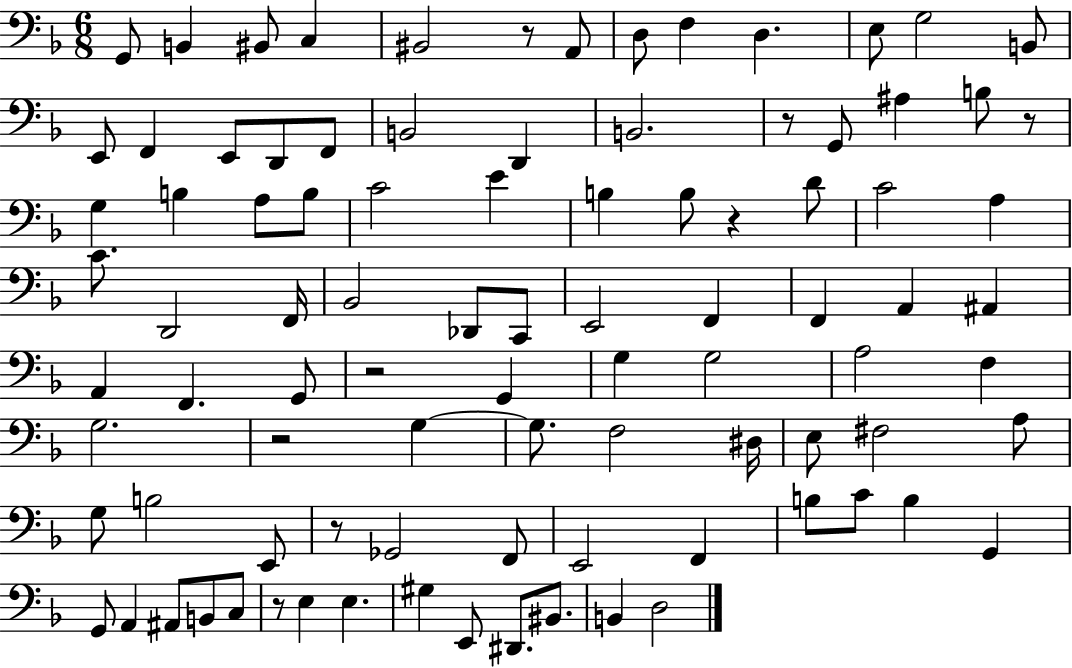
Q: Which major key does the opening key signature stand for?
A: F major